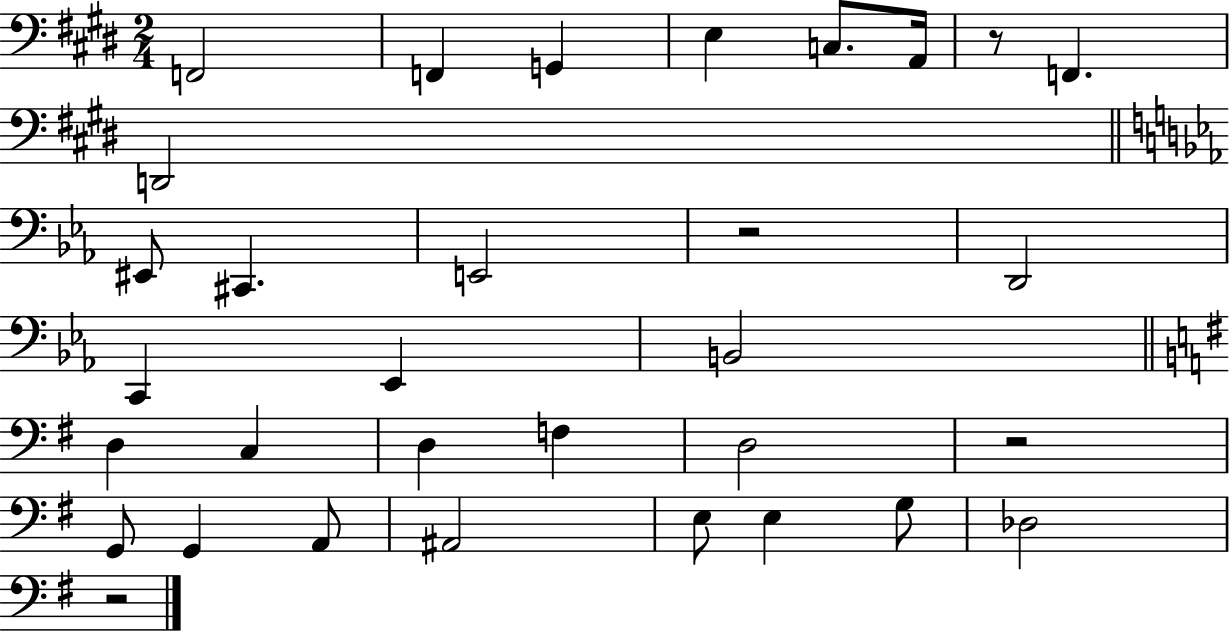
F2/h F2/q G2/q E3/q C3/e. A2/s R/e F2/q. D2/h E#2/e C#2/q. E2/h R/h D2/h C2/q Eb2/q B2/h D3/q C3/q D3/q F3/q D3/h R/h G2/e G2/q A2/e A#2/h E3/e E3/q G3/e Db3/h R/h